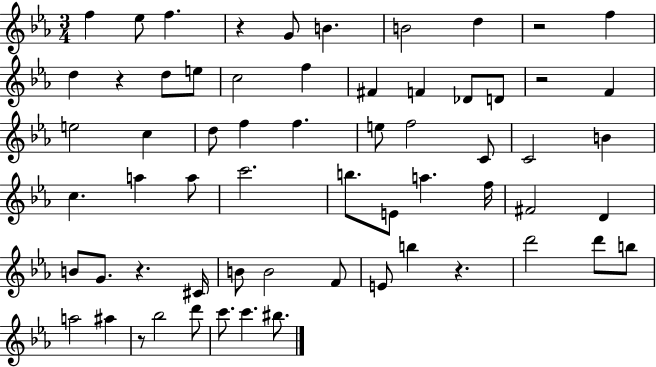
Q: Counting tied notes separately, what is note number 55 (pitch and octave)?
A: C6